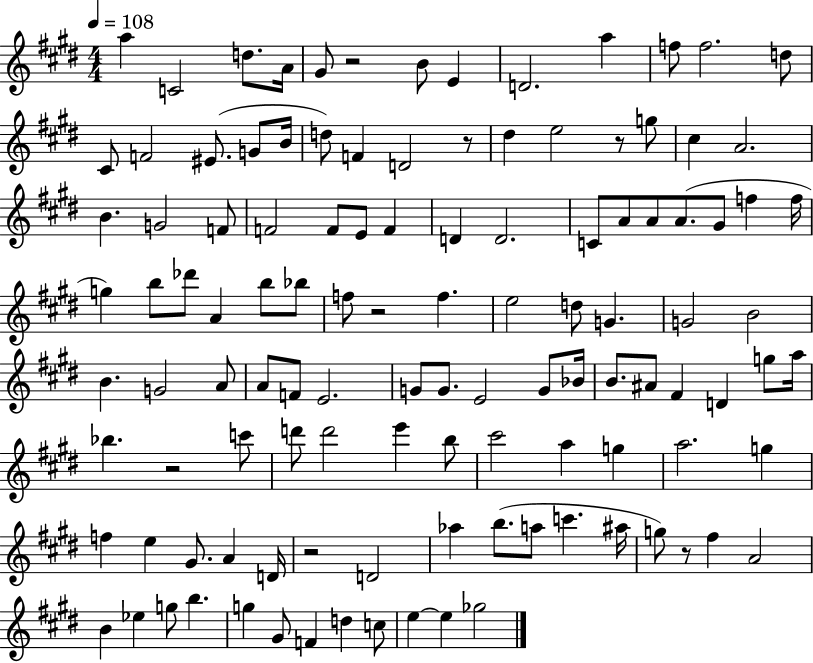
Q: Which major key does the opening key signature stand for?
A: E major